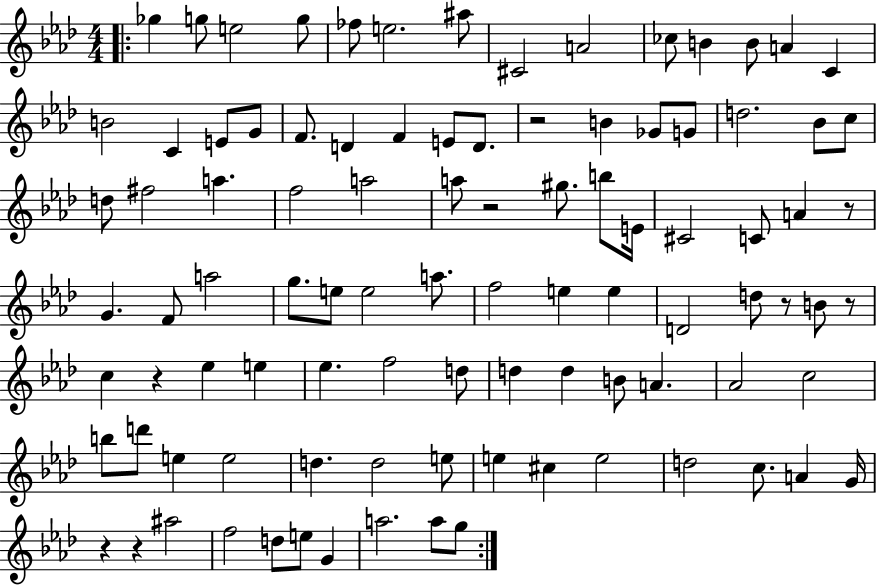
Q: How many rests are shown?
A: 8